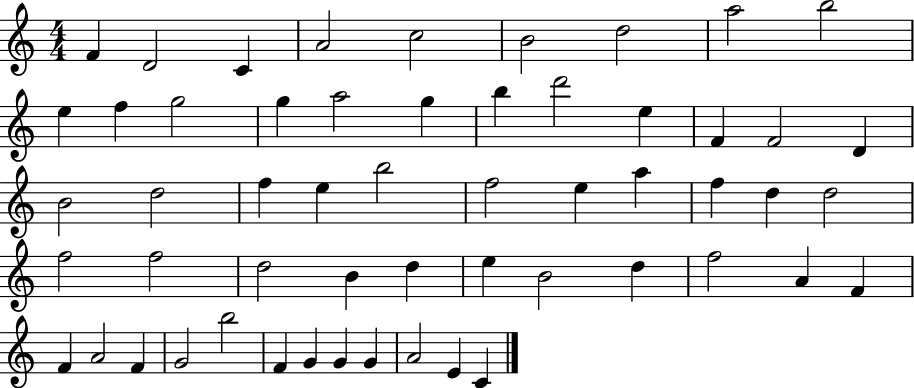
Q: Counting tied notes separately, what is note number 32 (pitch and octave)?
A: D5